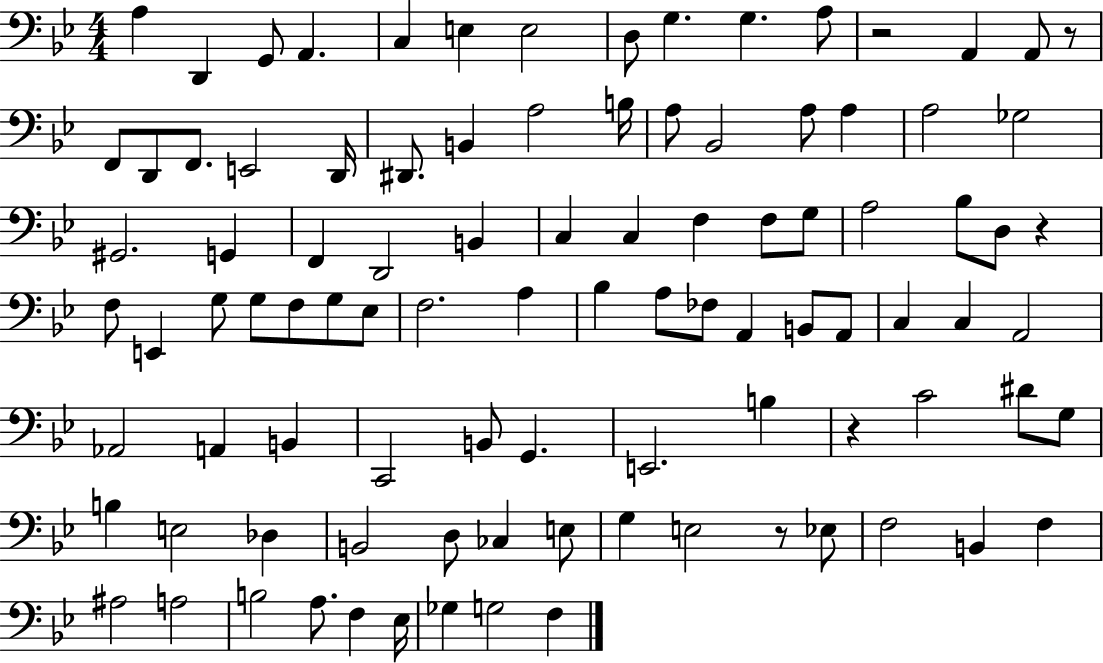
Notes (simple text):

A3/q D2/q G2/e A2/q. C3/q E3/q E3/h D3/e G3/q. G3/q. A3/e R/h A2/q A2/e R/e F2/e D2/e F2/e. E2/h D2/s D#2/e. B2/q A3/h B3/s A3/e Bb2/h A3/e A3/q A3/h Gb3/h G#2/h. G2/q F2/q D2/h B2/q C3/q C3/q F3/q F3/e G3/e A3/h Bb3/e D3/e R/q F3/e E2/q G3/e G3/e F3/e G3/e Eb3/e F3/h. A3/q Bb3/q A3/e Fb3/e A2/q B2/e A2/e C3/q C3/q A2/h Ab2/h A2/q B2/q C2/h B2/e G2/q. E2/h. B3/q R/q C4/h D#4/e G3/e B3/q E3/h Db3/q B2/h D3/e Cb3/q E3/e G3/q E3/h R/e Eb3/e F3/h B2/q F3/q A#3/h A3/h B3/h A3/e. F3/q Eb3/s Gb3/q G3/h F3/q